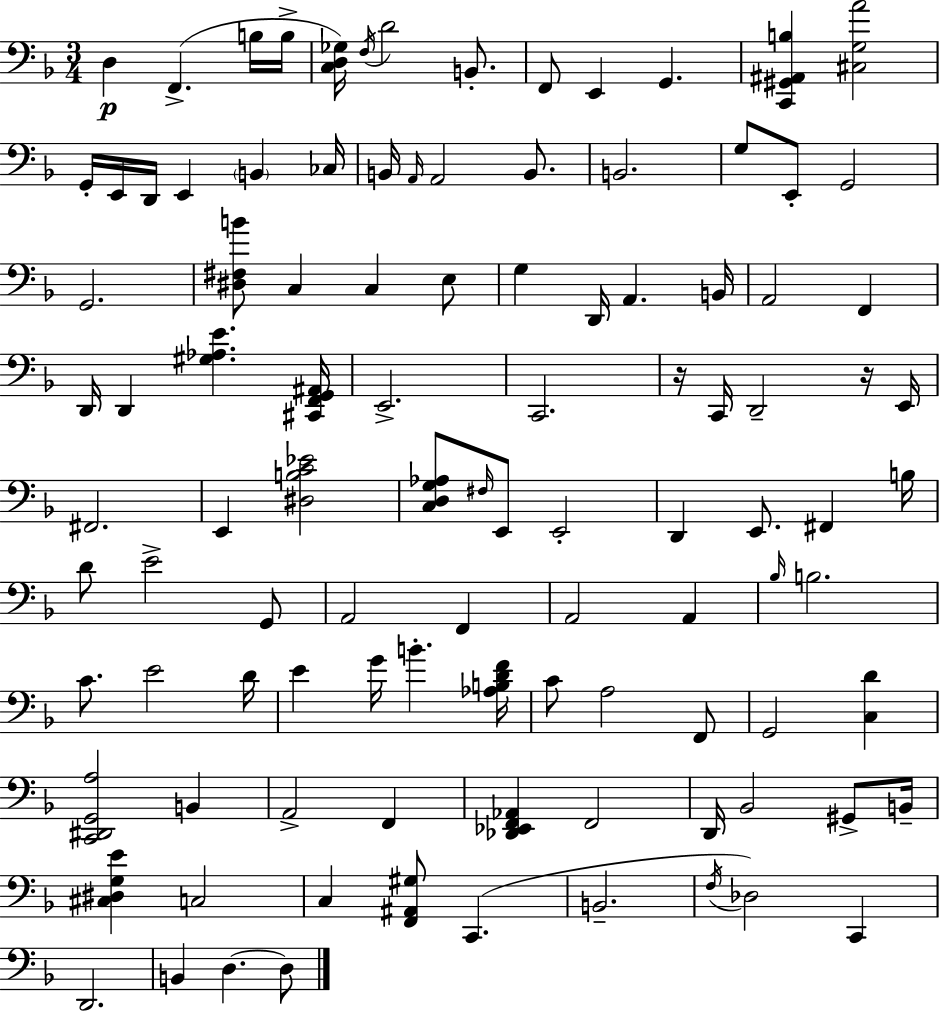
X:1
T:
M:3/4
L:1/8
K:Dm clef=bass
!p!D,2 (!accent!F,,3 =B,/2 !accent!=B,/2 | [C,D,_G,]/2) {/F,/2} D4 .=B,,3/2 | F,, E,,2 G,,3 | [C,,^G,,^A,,=B,]2 [^C,=G,=A]4 |
.G,,/2 E,,/2 D,,/2 E,,2 =B,,2 _C,/2 | =B,,/2 {A,,/2} A,,4 =B,,3/2 | =B,,6 | G, .E,, G,,4 |
G,,6 | [^D,^F,=B] C,2 C,2 E, | G,2 D,,/2 A,,3 =B,,/2 | A,,4 F,,2 |
D,,/2 D,,2 [^G,_A,E]3 [^C,,F,,=G,,^A,,]/2 | !accent!E,,6 | C,,6 | z/2 C,,/2 !tenuto!D,,4 z/2 E,,/2 |
^F,,6 | E,,2 [^D,=B,C_E]4 | [C,D,G,_A,] {^F,/2} E,, .E,,4 | D,,2 E,,3/2 ^F,,2 =B,/2 |
D !accent!E4 G,, | A,,4 F,,2 | A,,4 A,,2 | {B,/2} =B,6 |
C3/2 E4 D/2 | E2 G/2 .=B3 [_A,=B,DF]/2 | C A,4 F,, | G,,4 [C,D]2 |
[C,,^D,,G,,A,]4 =B,,2 | !accent!A,,4 F,,2 | [_D,,_E,,F,,_A,,]2 F,,4 | D,,/2 B,,4 !accent!^G,, !tenuto!=B,,/2 |
[^C,^D,G,E]2 =C,4 | C,2 [F,,^A,,^G,] (C,,3 | !tenuto!=B,,6 | {/F,/2} _D,4) C,,2 |
D,,6 | =B,,2 D,3- D, |]